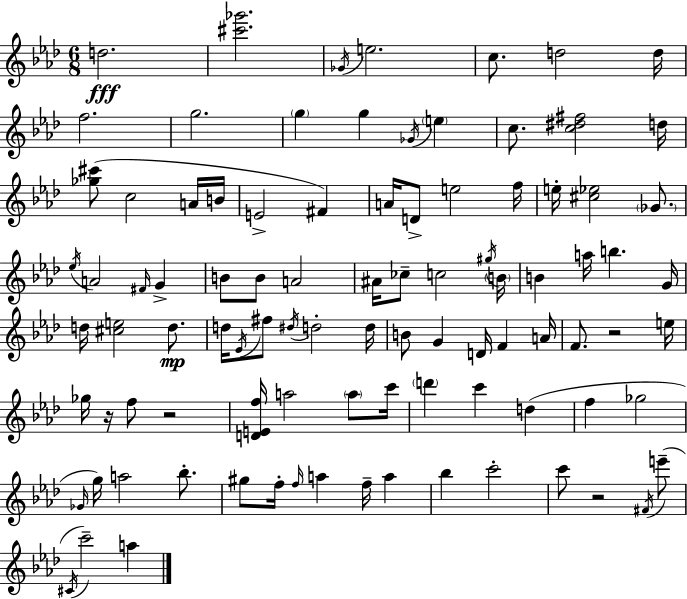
X:1
T:
M:6/8
L:1/8
K:Fm
!fff!=d6 | [^c'_g']6 | {/_G/2} =e6 | c3/2 =d4 =d/2 |
f6 | g6 | g2 g2 {/_G/2} =e2 | c3/2 [c^d^f]4 =d/2 |
([_g^c'] =c4 =A/2 =B/2 | !accent!=E4 ^F2) | =A/2 !accent!=D =e4 f/2 | .=e/2 [^c_e]4 _G3/2 |
{/e/2} =A4 {^F/2} !accent!G2 | =B =B =A4 | ^A/2 !tenuto!_c =c4 {/^g/2} =B/2 | =B2 =a/2 =b3 G/2 |
=d/2 [^c=e]4 !mp!=d3/2 | =d/2 {/E/2} ^f {/^d/2} .=d4 =d/2 | =B G2 =D/2 F2 =A/2 | F3/2 z4 =e/2 |
_g/2 z/2 f z4 | [=D=Ef]/2 =a4 =a c'/2 | =d'2 c'2 (=d2 | f2 _g4 |
{_G/2} =g/2) =a4 .b3/2 | ^g .f/2 {f/2} =a2 !tenuto!f/2 =a2 | b2 .c'4 | c' z4 {/^F/2} (!tenuto!=e' |
{/^C/2} !tenuto!=c'4) =a2 |]